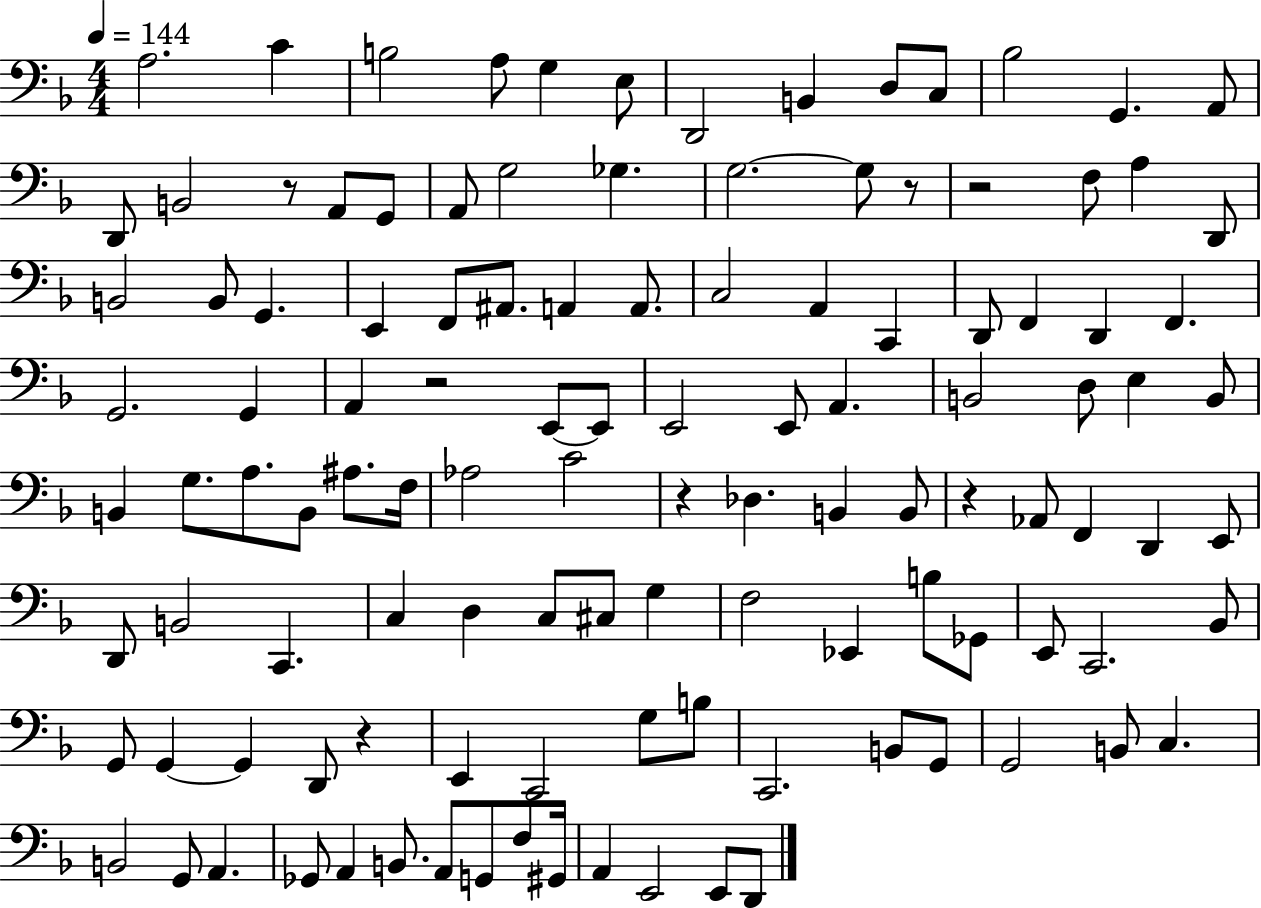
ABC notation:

X:1
T:
M:4/4
L:1/8
Q:1/4=144
K:F clef=bass
A,6 C2 | =B,4 A, G,2 E, | D,,4 =B,,2 D, C, | B,4 G,,3 A,, |
D,, =B,,4 z A,, G,, | A,, G,4 _G,3 | G,6- G, z | z4 F, A,2 D,, |
=B,,4 =B,, G,,3 | E,,2 F,, ^A,,3/2 =A,,2 =A,,3/2 | C,4 A,,2 C,,2 | D,, F,,2 D,,2 F,,3 |
G,,6 G,,2 | A,,2 z4 E,,- E,, | E,,4 E,, A,,3 | =B,,4 D, E,2 =B,, |
=B,,2 G,3/2 A,3/2 =B,, ^A,3/2 F,/2 | _A,4 C4 | z2 _D,3 =B,,2 =B,, | z2 _A,, F,,2 D,,2 E,, |
D,, =B,,4 C,,3 | C,2 D,2 C, ^C, G,2 | F,4 _E,,2 =B, _G,, | E,, C,,6 B,, |
G,, G,,2- G,,2 D,, z2 | E,,2 C,,4 G, =B, | C,,6 =B,, G,, | G,,4 =B,, C,3 |
=B,,4 G,, A,,3 | _G,, A,,2 =B,,3/2 A,, =G,, F, ^G,,/2 | A,,2 E,,4 E,, D,, |]